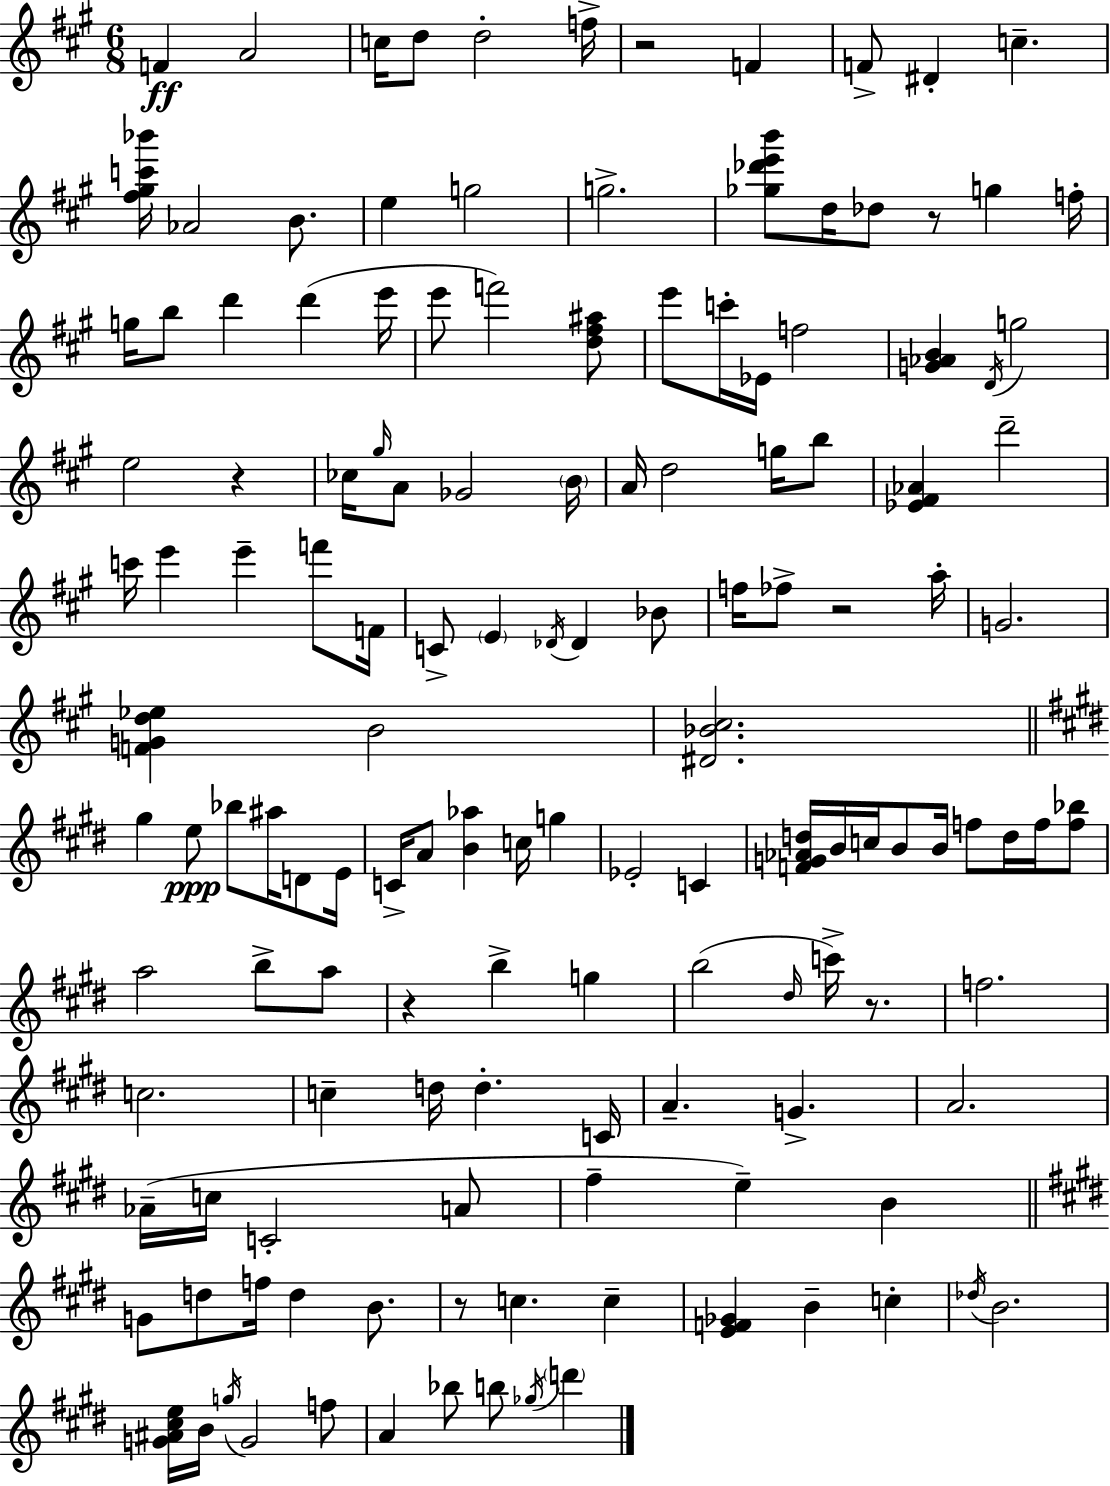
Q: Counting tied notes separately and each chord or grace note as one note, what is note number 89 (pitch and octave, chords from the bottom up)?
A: B5